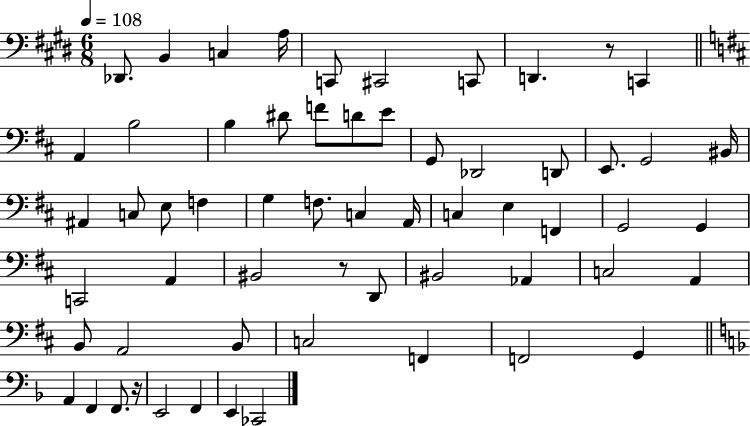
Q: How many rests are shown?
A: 3